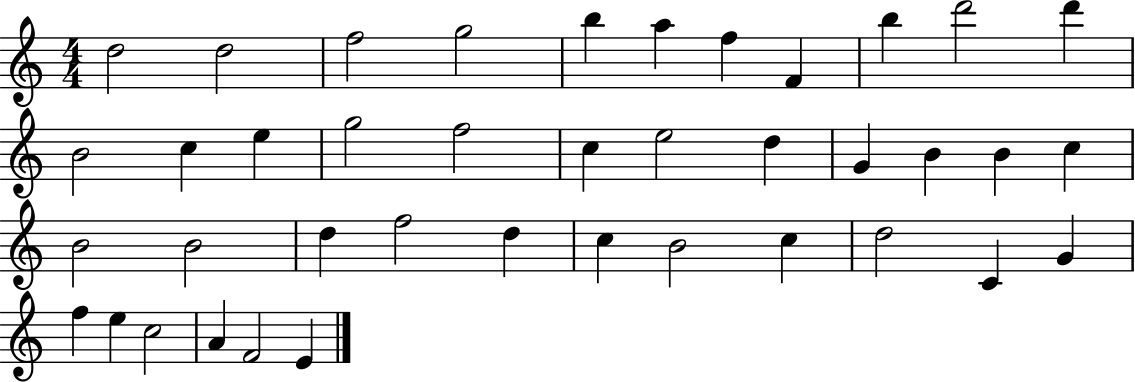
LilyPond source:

{
  \clef treble
  \numericTimeSignature
  \time 4/4
  \key c \major
  d''2 d''2 | f''2 g''2 | b''4 a''4 f''4 f'4 | b''4 d'''2 d'''4 | \break b'2 c''4 e''4 | g''2 f''2 | c''4 e''2 d''4 | g'4 b'4 b'4 c''4 | \break b'2 b'2 | d''4 f''2 d''4 | c''4 b'2 c''4 | d''2 c'4 g'4 | \break f''4 e''4 c''2 | a'4 f'2 e'4 | \bar "|."
}